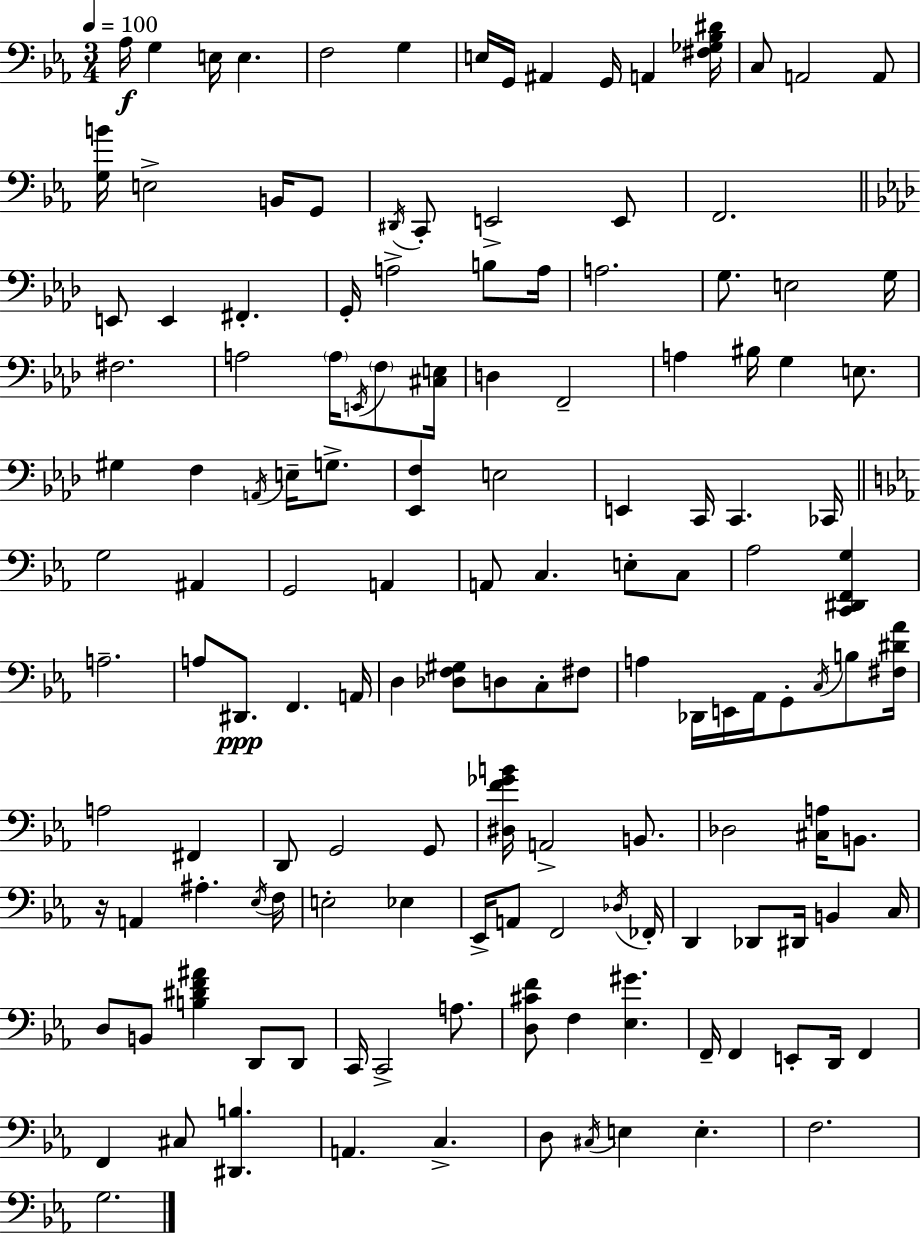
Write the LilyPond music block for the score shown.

{
  \clef bass
  \numericTimeSignature
  \time 3/4
  \key c \minor
  \tempo 4 = 100
  aes16\f g4 e16 e4. | f2 g4 | e16 g,16 ais,4 g,16 a,4 <fis ges bes dis'>16 | c8 a,2 a,8 | \break <g b'>16 e2-> b,16 g,8 | \acciaccatura { dis,16 } c,8-. e,2-> e,8 | f,2. | \bar "||" \break \key f \minor e,8 e,4 fis,4.-. | g,16-. a2-> b8 a16 | a2. | g8. e2 g16 | \break fis2. | a2 \parenthesize a16 \acciaccatura { e,16 } \parenthesize f8 <cis e>16 | d4 f,2-- | a4 bis16 g4 e8. | \break gis4 f4 \acciaccatura { a,16 } e16-- g8.-> | <ees, f>4 e2 | e,4 c,16 c,4. ces,16 | \bar "||" \break \key ees \major g2 ais,4 | g,2 a,4 | a,8 c4. e8-. c8 | aes2 <c, dis, f, g>4 | \break a2.-- | a8 dis,8.\ppp f,4. a,16 | d4 <des f gis>8 d8 c8-. fis8 | a4 des,16 e,16 aes,16 g,8-. \acciaccatura { c16 } b8 <fis dis' aes'>16 | \break a2 fis,4 | d,8 g,2 g,8 | <dis f' ges' b'>16 a,2-> b,8. | des2 <cis a>16 b,8. | \break r16 a,4 ais4.-. \acciaccatura { ees16 } f16 | e2-. ees4 | ees,16-> a,8 f,2 \acciaccatura { des16 } fes,16-. | d,4 des,8 dis,16 b,4 c16 | \break d8 b,8 <b dis' f' ais'>4 d,8 d,8 | c,16 c,2-> a8. | <d cis' f'>8 f4 <ees gis'>4. | f,16-- f,4 e,8-. d,16 f,4 | \break f,4 cis8 <dis, b>4. | a,4. c4.-> | d8 \acciaccatura { cis16 } e4 e4.-. | f2. | \break g2. | \bar "|."
}